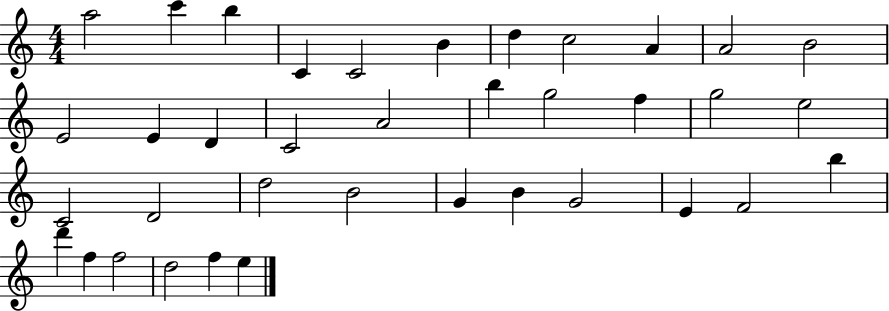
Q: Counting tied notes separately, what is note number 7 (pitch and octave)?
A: D5